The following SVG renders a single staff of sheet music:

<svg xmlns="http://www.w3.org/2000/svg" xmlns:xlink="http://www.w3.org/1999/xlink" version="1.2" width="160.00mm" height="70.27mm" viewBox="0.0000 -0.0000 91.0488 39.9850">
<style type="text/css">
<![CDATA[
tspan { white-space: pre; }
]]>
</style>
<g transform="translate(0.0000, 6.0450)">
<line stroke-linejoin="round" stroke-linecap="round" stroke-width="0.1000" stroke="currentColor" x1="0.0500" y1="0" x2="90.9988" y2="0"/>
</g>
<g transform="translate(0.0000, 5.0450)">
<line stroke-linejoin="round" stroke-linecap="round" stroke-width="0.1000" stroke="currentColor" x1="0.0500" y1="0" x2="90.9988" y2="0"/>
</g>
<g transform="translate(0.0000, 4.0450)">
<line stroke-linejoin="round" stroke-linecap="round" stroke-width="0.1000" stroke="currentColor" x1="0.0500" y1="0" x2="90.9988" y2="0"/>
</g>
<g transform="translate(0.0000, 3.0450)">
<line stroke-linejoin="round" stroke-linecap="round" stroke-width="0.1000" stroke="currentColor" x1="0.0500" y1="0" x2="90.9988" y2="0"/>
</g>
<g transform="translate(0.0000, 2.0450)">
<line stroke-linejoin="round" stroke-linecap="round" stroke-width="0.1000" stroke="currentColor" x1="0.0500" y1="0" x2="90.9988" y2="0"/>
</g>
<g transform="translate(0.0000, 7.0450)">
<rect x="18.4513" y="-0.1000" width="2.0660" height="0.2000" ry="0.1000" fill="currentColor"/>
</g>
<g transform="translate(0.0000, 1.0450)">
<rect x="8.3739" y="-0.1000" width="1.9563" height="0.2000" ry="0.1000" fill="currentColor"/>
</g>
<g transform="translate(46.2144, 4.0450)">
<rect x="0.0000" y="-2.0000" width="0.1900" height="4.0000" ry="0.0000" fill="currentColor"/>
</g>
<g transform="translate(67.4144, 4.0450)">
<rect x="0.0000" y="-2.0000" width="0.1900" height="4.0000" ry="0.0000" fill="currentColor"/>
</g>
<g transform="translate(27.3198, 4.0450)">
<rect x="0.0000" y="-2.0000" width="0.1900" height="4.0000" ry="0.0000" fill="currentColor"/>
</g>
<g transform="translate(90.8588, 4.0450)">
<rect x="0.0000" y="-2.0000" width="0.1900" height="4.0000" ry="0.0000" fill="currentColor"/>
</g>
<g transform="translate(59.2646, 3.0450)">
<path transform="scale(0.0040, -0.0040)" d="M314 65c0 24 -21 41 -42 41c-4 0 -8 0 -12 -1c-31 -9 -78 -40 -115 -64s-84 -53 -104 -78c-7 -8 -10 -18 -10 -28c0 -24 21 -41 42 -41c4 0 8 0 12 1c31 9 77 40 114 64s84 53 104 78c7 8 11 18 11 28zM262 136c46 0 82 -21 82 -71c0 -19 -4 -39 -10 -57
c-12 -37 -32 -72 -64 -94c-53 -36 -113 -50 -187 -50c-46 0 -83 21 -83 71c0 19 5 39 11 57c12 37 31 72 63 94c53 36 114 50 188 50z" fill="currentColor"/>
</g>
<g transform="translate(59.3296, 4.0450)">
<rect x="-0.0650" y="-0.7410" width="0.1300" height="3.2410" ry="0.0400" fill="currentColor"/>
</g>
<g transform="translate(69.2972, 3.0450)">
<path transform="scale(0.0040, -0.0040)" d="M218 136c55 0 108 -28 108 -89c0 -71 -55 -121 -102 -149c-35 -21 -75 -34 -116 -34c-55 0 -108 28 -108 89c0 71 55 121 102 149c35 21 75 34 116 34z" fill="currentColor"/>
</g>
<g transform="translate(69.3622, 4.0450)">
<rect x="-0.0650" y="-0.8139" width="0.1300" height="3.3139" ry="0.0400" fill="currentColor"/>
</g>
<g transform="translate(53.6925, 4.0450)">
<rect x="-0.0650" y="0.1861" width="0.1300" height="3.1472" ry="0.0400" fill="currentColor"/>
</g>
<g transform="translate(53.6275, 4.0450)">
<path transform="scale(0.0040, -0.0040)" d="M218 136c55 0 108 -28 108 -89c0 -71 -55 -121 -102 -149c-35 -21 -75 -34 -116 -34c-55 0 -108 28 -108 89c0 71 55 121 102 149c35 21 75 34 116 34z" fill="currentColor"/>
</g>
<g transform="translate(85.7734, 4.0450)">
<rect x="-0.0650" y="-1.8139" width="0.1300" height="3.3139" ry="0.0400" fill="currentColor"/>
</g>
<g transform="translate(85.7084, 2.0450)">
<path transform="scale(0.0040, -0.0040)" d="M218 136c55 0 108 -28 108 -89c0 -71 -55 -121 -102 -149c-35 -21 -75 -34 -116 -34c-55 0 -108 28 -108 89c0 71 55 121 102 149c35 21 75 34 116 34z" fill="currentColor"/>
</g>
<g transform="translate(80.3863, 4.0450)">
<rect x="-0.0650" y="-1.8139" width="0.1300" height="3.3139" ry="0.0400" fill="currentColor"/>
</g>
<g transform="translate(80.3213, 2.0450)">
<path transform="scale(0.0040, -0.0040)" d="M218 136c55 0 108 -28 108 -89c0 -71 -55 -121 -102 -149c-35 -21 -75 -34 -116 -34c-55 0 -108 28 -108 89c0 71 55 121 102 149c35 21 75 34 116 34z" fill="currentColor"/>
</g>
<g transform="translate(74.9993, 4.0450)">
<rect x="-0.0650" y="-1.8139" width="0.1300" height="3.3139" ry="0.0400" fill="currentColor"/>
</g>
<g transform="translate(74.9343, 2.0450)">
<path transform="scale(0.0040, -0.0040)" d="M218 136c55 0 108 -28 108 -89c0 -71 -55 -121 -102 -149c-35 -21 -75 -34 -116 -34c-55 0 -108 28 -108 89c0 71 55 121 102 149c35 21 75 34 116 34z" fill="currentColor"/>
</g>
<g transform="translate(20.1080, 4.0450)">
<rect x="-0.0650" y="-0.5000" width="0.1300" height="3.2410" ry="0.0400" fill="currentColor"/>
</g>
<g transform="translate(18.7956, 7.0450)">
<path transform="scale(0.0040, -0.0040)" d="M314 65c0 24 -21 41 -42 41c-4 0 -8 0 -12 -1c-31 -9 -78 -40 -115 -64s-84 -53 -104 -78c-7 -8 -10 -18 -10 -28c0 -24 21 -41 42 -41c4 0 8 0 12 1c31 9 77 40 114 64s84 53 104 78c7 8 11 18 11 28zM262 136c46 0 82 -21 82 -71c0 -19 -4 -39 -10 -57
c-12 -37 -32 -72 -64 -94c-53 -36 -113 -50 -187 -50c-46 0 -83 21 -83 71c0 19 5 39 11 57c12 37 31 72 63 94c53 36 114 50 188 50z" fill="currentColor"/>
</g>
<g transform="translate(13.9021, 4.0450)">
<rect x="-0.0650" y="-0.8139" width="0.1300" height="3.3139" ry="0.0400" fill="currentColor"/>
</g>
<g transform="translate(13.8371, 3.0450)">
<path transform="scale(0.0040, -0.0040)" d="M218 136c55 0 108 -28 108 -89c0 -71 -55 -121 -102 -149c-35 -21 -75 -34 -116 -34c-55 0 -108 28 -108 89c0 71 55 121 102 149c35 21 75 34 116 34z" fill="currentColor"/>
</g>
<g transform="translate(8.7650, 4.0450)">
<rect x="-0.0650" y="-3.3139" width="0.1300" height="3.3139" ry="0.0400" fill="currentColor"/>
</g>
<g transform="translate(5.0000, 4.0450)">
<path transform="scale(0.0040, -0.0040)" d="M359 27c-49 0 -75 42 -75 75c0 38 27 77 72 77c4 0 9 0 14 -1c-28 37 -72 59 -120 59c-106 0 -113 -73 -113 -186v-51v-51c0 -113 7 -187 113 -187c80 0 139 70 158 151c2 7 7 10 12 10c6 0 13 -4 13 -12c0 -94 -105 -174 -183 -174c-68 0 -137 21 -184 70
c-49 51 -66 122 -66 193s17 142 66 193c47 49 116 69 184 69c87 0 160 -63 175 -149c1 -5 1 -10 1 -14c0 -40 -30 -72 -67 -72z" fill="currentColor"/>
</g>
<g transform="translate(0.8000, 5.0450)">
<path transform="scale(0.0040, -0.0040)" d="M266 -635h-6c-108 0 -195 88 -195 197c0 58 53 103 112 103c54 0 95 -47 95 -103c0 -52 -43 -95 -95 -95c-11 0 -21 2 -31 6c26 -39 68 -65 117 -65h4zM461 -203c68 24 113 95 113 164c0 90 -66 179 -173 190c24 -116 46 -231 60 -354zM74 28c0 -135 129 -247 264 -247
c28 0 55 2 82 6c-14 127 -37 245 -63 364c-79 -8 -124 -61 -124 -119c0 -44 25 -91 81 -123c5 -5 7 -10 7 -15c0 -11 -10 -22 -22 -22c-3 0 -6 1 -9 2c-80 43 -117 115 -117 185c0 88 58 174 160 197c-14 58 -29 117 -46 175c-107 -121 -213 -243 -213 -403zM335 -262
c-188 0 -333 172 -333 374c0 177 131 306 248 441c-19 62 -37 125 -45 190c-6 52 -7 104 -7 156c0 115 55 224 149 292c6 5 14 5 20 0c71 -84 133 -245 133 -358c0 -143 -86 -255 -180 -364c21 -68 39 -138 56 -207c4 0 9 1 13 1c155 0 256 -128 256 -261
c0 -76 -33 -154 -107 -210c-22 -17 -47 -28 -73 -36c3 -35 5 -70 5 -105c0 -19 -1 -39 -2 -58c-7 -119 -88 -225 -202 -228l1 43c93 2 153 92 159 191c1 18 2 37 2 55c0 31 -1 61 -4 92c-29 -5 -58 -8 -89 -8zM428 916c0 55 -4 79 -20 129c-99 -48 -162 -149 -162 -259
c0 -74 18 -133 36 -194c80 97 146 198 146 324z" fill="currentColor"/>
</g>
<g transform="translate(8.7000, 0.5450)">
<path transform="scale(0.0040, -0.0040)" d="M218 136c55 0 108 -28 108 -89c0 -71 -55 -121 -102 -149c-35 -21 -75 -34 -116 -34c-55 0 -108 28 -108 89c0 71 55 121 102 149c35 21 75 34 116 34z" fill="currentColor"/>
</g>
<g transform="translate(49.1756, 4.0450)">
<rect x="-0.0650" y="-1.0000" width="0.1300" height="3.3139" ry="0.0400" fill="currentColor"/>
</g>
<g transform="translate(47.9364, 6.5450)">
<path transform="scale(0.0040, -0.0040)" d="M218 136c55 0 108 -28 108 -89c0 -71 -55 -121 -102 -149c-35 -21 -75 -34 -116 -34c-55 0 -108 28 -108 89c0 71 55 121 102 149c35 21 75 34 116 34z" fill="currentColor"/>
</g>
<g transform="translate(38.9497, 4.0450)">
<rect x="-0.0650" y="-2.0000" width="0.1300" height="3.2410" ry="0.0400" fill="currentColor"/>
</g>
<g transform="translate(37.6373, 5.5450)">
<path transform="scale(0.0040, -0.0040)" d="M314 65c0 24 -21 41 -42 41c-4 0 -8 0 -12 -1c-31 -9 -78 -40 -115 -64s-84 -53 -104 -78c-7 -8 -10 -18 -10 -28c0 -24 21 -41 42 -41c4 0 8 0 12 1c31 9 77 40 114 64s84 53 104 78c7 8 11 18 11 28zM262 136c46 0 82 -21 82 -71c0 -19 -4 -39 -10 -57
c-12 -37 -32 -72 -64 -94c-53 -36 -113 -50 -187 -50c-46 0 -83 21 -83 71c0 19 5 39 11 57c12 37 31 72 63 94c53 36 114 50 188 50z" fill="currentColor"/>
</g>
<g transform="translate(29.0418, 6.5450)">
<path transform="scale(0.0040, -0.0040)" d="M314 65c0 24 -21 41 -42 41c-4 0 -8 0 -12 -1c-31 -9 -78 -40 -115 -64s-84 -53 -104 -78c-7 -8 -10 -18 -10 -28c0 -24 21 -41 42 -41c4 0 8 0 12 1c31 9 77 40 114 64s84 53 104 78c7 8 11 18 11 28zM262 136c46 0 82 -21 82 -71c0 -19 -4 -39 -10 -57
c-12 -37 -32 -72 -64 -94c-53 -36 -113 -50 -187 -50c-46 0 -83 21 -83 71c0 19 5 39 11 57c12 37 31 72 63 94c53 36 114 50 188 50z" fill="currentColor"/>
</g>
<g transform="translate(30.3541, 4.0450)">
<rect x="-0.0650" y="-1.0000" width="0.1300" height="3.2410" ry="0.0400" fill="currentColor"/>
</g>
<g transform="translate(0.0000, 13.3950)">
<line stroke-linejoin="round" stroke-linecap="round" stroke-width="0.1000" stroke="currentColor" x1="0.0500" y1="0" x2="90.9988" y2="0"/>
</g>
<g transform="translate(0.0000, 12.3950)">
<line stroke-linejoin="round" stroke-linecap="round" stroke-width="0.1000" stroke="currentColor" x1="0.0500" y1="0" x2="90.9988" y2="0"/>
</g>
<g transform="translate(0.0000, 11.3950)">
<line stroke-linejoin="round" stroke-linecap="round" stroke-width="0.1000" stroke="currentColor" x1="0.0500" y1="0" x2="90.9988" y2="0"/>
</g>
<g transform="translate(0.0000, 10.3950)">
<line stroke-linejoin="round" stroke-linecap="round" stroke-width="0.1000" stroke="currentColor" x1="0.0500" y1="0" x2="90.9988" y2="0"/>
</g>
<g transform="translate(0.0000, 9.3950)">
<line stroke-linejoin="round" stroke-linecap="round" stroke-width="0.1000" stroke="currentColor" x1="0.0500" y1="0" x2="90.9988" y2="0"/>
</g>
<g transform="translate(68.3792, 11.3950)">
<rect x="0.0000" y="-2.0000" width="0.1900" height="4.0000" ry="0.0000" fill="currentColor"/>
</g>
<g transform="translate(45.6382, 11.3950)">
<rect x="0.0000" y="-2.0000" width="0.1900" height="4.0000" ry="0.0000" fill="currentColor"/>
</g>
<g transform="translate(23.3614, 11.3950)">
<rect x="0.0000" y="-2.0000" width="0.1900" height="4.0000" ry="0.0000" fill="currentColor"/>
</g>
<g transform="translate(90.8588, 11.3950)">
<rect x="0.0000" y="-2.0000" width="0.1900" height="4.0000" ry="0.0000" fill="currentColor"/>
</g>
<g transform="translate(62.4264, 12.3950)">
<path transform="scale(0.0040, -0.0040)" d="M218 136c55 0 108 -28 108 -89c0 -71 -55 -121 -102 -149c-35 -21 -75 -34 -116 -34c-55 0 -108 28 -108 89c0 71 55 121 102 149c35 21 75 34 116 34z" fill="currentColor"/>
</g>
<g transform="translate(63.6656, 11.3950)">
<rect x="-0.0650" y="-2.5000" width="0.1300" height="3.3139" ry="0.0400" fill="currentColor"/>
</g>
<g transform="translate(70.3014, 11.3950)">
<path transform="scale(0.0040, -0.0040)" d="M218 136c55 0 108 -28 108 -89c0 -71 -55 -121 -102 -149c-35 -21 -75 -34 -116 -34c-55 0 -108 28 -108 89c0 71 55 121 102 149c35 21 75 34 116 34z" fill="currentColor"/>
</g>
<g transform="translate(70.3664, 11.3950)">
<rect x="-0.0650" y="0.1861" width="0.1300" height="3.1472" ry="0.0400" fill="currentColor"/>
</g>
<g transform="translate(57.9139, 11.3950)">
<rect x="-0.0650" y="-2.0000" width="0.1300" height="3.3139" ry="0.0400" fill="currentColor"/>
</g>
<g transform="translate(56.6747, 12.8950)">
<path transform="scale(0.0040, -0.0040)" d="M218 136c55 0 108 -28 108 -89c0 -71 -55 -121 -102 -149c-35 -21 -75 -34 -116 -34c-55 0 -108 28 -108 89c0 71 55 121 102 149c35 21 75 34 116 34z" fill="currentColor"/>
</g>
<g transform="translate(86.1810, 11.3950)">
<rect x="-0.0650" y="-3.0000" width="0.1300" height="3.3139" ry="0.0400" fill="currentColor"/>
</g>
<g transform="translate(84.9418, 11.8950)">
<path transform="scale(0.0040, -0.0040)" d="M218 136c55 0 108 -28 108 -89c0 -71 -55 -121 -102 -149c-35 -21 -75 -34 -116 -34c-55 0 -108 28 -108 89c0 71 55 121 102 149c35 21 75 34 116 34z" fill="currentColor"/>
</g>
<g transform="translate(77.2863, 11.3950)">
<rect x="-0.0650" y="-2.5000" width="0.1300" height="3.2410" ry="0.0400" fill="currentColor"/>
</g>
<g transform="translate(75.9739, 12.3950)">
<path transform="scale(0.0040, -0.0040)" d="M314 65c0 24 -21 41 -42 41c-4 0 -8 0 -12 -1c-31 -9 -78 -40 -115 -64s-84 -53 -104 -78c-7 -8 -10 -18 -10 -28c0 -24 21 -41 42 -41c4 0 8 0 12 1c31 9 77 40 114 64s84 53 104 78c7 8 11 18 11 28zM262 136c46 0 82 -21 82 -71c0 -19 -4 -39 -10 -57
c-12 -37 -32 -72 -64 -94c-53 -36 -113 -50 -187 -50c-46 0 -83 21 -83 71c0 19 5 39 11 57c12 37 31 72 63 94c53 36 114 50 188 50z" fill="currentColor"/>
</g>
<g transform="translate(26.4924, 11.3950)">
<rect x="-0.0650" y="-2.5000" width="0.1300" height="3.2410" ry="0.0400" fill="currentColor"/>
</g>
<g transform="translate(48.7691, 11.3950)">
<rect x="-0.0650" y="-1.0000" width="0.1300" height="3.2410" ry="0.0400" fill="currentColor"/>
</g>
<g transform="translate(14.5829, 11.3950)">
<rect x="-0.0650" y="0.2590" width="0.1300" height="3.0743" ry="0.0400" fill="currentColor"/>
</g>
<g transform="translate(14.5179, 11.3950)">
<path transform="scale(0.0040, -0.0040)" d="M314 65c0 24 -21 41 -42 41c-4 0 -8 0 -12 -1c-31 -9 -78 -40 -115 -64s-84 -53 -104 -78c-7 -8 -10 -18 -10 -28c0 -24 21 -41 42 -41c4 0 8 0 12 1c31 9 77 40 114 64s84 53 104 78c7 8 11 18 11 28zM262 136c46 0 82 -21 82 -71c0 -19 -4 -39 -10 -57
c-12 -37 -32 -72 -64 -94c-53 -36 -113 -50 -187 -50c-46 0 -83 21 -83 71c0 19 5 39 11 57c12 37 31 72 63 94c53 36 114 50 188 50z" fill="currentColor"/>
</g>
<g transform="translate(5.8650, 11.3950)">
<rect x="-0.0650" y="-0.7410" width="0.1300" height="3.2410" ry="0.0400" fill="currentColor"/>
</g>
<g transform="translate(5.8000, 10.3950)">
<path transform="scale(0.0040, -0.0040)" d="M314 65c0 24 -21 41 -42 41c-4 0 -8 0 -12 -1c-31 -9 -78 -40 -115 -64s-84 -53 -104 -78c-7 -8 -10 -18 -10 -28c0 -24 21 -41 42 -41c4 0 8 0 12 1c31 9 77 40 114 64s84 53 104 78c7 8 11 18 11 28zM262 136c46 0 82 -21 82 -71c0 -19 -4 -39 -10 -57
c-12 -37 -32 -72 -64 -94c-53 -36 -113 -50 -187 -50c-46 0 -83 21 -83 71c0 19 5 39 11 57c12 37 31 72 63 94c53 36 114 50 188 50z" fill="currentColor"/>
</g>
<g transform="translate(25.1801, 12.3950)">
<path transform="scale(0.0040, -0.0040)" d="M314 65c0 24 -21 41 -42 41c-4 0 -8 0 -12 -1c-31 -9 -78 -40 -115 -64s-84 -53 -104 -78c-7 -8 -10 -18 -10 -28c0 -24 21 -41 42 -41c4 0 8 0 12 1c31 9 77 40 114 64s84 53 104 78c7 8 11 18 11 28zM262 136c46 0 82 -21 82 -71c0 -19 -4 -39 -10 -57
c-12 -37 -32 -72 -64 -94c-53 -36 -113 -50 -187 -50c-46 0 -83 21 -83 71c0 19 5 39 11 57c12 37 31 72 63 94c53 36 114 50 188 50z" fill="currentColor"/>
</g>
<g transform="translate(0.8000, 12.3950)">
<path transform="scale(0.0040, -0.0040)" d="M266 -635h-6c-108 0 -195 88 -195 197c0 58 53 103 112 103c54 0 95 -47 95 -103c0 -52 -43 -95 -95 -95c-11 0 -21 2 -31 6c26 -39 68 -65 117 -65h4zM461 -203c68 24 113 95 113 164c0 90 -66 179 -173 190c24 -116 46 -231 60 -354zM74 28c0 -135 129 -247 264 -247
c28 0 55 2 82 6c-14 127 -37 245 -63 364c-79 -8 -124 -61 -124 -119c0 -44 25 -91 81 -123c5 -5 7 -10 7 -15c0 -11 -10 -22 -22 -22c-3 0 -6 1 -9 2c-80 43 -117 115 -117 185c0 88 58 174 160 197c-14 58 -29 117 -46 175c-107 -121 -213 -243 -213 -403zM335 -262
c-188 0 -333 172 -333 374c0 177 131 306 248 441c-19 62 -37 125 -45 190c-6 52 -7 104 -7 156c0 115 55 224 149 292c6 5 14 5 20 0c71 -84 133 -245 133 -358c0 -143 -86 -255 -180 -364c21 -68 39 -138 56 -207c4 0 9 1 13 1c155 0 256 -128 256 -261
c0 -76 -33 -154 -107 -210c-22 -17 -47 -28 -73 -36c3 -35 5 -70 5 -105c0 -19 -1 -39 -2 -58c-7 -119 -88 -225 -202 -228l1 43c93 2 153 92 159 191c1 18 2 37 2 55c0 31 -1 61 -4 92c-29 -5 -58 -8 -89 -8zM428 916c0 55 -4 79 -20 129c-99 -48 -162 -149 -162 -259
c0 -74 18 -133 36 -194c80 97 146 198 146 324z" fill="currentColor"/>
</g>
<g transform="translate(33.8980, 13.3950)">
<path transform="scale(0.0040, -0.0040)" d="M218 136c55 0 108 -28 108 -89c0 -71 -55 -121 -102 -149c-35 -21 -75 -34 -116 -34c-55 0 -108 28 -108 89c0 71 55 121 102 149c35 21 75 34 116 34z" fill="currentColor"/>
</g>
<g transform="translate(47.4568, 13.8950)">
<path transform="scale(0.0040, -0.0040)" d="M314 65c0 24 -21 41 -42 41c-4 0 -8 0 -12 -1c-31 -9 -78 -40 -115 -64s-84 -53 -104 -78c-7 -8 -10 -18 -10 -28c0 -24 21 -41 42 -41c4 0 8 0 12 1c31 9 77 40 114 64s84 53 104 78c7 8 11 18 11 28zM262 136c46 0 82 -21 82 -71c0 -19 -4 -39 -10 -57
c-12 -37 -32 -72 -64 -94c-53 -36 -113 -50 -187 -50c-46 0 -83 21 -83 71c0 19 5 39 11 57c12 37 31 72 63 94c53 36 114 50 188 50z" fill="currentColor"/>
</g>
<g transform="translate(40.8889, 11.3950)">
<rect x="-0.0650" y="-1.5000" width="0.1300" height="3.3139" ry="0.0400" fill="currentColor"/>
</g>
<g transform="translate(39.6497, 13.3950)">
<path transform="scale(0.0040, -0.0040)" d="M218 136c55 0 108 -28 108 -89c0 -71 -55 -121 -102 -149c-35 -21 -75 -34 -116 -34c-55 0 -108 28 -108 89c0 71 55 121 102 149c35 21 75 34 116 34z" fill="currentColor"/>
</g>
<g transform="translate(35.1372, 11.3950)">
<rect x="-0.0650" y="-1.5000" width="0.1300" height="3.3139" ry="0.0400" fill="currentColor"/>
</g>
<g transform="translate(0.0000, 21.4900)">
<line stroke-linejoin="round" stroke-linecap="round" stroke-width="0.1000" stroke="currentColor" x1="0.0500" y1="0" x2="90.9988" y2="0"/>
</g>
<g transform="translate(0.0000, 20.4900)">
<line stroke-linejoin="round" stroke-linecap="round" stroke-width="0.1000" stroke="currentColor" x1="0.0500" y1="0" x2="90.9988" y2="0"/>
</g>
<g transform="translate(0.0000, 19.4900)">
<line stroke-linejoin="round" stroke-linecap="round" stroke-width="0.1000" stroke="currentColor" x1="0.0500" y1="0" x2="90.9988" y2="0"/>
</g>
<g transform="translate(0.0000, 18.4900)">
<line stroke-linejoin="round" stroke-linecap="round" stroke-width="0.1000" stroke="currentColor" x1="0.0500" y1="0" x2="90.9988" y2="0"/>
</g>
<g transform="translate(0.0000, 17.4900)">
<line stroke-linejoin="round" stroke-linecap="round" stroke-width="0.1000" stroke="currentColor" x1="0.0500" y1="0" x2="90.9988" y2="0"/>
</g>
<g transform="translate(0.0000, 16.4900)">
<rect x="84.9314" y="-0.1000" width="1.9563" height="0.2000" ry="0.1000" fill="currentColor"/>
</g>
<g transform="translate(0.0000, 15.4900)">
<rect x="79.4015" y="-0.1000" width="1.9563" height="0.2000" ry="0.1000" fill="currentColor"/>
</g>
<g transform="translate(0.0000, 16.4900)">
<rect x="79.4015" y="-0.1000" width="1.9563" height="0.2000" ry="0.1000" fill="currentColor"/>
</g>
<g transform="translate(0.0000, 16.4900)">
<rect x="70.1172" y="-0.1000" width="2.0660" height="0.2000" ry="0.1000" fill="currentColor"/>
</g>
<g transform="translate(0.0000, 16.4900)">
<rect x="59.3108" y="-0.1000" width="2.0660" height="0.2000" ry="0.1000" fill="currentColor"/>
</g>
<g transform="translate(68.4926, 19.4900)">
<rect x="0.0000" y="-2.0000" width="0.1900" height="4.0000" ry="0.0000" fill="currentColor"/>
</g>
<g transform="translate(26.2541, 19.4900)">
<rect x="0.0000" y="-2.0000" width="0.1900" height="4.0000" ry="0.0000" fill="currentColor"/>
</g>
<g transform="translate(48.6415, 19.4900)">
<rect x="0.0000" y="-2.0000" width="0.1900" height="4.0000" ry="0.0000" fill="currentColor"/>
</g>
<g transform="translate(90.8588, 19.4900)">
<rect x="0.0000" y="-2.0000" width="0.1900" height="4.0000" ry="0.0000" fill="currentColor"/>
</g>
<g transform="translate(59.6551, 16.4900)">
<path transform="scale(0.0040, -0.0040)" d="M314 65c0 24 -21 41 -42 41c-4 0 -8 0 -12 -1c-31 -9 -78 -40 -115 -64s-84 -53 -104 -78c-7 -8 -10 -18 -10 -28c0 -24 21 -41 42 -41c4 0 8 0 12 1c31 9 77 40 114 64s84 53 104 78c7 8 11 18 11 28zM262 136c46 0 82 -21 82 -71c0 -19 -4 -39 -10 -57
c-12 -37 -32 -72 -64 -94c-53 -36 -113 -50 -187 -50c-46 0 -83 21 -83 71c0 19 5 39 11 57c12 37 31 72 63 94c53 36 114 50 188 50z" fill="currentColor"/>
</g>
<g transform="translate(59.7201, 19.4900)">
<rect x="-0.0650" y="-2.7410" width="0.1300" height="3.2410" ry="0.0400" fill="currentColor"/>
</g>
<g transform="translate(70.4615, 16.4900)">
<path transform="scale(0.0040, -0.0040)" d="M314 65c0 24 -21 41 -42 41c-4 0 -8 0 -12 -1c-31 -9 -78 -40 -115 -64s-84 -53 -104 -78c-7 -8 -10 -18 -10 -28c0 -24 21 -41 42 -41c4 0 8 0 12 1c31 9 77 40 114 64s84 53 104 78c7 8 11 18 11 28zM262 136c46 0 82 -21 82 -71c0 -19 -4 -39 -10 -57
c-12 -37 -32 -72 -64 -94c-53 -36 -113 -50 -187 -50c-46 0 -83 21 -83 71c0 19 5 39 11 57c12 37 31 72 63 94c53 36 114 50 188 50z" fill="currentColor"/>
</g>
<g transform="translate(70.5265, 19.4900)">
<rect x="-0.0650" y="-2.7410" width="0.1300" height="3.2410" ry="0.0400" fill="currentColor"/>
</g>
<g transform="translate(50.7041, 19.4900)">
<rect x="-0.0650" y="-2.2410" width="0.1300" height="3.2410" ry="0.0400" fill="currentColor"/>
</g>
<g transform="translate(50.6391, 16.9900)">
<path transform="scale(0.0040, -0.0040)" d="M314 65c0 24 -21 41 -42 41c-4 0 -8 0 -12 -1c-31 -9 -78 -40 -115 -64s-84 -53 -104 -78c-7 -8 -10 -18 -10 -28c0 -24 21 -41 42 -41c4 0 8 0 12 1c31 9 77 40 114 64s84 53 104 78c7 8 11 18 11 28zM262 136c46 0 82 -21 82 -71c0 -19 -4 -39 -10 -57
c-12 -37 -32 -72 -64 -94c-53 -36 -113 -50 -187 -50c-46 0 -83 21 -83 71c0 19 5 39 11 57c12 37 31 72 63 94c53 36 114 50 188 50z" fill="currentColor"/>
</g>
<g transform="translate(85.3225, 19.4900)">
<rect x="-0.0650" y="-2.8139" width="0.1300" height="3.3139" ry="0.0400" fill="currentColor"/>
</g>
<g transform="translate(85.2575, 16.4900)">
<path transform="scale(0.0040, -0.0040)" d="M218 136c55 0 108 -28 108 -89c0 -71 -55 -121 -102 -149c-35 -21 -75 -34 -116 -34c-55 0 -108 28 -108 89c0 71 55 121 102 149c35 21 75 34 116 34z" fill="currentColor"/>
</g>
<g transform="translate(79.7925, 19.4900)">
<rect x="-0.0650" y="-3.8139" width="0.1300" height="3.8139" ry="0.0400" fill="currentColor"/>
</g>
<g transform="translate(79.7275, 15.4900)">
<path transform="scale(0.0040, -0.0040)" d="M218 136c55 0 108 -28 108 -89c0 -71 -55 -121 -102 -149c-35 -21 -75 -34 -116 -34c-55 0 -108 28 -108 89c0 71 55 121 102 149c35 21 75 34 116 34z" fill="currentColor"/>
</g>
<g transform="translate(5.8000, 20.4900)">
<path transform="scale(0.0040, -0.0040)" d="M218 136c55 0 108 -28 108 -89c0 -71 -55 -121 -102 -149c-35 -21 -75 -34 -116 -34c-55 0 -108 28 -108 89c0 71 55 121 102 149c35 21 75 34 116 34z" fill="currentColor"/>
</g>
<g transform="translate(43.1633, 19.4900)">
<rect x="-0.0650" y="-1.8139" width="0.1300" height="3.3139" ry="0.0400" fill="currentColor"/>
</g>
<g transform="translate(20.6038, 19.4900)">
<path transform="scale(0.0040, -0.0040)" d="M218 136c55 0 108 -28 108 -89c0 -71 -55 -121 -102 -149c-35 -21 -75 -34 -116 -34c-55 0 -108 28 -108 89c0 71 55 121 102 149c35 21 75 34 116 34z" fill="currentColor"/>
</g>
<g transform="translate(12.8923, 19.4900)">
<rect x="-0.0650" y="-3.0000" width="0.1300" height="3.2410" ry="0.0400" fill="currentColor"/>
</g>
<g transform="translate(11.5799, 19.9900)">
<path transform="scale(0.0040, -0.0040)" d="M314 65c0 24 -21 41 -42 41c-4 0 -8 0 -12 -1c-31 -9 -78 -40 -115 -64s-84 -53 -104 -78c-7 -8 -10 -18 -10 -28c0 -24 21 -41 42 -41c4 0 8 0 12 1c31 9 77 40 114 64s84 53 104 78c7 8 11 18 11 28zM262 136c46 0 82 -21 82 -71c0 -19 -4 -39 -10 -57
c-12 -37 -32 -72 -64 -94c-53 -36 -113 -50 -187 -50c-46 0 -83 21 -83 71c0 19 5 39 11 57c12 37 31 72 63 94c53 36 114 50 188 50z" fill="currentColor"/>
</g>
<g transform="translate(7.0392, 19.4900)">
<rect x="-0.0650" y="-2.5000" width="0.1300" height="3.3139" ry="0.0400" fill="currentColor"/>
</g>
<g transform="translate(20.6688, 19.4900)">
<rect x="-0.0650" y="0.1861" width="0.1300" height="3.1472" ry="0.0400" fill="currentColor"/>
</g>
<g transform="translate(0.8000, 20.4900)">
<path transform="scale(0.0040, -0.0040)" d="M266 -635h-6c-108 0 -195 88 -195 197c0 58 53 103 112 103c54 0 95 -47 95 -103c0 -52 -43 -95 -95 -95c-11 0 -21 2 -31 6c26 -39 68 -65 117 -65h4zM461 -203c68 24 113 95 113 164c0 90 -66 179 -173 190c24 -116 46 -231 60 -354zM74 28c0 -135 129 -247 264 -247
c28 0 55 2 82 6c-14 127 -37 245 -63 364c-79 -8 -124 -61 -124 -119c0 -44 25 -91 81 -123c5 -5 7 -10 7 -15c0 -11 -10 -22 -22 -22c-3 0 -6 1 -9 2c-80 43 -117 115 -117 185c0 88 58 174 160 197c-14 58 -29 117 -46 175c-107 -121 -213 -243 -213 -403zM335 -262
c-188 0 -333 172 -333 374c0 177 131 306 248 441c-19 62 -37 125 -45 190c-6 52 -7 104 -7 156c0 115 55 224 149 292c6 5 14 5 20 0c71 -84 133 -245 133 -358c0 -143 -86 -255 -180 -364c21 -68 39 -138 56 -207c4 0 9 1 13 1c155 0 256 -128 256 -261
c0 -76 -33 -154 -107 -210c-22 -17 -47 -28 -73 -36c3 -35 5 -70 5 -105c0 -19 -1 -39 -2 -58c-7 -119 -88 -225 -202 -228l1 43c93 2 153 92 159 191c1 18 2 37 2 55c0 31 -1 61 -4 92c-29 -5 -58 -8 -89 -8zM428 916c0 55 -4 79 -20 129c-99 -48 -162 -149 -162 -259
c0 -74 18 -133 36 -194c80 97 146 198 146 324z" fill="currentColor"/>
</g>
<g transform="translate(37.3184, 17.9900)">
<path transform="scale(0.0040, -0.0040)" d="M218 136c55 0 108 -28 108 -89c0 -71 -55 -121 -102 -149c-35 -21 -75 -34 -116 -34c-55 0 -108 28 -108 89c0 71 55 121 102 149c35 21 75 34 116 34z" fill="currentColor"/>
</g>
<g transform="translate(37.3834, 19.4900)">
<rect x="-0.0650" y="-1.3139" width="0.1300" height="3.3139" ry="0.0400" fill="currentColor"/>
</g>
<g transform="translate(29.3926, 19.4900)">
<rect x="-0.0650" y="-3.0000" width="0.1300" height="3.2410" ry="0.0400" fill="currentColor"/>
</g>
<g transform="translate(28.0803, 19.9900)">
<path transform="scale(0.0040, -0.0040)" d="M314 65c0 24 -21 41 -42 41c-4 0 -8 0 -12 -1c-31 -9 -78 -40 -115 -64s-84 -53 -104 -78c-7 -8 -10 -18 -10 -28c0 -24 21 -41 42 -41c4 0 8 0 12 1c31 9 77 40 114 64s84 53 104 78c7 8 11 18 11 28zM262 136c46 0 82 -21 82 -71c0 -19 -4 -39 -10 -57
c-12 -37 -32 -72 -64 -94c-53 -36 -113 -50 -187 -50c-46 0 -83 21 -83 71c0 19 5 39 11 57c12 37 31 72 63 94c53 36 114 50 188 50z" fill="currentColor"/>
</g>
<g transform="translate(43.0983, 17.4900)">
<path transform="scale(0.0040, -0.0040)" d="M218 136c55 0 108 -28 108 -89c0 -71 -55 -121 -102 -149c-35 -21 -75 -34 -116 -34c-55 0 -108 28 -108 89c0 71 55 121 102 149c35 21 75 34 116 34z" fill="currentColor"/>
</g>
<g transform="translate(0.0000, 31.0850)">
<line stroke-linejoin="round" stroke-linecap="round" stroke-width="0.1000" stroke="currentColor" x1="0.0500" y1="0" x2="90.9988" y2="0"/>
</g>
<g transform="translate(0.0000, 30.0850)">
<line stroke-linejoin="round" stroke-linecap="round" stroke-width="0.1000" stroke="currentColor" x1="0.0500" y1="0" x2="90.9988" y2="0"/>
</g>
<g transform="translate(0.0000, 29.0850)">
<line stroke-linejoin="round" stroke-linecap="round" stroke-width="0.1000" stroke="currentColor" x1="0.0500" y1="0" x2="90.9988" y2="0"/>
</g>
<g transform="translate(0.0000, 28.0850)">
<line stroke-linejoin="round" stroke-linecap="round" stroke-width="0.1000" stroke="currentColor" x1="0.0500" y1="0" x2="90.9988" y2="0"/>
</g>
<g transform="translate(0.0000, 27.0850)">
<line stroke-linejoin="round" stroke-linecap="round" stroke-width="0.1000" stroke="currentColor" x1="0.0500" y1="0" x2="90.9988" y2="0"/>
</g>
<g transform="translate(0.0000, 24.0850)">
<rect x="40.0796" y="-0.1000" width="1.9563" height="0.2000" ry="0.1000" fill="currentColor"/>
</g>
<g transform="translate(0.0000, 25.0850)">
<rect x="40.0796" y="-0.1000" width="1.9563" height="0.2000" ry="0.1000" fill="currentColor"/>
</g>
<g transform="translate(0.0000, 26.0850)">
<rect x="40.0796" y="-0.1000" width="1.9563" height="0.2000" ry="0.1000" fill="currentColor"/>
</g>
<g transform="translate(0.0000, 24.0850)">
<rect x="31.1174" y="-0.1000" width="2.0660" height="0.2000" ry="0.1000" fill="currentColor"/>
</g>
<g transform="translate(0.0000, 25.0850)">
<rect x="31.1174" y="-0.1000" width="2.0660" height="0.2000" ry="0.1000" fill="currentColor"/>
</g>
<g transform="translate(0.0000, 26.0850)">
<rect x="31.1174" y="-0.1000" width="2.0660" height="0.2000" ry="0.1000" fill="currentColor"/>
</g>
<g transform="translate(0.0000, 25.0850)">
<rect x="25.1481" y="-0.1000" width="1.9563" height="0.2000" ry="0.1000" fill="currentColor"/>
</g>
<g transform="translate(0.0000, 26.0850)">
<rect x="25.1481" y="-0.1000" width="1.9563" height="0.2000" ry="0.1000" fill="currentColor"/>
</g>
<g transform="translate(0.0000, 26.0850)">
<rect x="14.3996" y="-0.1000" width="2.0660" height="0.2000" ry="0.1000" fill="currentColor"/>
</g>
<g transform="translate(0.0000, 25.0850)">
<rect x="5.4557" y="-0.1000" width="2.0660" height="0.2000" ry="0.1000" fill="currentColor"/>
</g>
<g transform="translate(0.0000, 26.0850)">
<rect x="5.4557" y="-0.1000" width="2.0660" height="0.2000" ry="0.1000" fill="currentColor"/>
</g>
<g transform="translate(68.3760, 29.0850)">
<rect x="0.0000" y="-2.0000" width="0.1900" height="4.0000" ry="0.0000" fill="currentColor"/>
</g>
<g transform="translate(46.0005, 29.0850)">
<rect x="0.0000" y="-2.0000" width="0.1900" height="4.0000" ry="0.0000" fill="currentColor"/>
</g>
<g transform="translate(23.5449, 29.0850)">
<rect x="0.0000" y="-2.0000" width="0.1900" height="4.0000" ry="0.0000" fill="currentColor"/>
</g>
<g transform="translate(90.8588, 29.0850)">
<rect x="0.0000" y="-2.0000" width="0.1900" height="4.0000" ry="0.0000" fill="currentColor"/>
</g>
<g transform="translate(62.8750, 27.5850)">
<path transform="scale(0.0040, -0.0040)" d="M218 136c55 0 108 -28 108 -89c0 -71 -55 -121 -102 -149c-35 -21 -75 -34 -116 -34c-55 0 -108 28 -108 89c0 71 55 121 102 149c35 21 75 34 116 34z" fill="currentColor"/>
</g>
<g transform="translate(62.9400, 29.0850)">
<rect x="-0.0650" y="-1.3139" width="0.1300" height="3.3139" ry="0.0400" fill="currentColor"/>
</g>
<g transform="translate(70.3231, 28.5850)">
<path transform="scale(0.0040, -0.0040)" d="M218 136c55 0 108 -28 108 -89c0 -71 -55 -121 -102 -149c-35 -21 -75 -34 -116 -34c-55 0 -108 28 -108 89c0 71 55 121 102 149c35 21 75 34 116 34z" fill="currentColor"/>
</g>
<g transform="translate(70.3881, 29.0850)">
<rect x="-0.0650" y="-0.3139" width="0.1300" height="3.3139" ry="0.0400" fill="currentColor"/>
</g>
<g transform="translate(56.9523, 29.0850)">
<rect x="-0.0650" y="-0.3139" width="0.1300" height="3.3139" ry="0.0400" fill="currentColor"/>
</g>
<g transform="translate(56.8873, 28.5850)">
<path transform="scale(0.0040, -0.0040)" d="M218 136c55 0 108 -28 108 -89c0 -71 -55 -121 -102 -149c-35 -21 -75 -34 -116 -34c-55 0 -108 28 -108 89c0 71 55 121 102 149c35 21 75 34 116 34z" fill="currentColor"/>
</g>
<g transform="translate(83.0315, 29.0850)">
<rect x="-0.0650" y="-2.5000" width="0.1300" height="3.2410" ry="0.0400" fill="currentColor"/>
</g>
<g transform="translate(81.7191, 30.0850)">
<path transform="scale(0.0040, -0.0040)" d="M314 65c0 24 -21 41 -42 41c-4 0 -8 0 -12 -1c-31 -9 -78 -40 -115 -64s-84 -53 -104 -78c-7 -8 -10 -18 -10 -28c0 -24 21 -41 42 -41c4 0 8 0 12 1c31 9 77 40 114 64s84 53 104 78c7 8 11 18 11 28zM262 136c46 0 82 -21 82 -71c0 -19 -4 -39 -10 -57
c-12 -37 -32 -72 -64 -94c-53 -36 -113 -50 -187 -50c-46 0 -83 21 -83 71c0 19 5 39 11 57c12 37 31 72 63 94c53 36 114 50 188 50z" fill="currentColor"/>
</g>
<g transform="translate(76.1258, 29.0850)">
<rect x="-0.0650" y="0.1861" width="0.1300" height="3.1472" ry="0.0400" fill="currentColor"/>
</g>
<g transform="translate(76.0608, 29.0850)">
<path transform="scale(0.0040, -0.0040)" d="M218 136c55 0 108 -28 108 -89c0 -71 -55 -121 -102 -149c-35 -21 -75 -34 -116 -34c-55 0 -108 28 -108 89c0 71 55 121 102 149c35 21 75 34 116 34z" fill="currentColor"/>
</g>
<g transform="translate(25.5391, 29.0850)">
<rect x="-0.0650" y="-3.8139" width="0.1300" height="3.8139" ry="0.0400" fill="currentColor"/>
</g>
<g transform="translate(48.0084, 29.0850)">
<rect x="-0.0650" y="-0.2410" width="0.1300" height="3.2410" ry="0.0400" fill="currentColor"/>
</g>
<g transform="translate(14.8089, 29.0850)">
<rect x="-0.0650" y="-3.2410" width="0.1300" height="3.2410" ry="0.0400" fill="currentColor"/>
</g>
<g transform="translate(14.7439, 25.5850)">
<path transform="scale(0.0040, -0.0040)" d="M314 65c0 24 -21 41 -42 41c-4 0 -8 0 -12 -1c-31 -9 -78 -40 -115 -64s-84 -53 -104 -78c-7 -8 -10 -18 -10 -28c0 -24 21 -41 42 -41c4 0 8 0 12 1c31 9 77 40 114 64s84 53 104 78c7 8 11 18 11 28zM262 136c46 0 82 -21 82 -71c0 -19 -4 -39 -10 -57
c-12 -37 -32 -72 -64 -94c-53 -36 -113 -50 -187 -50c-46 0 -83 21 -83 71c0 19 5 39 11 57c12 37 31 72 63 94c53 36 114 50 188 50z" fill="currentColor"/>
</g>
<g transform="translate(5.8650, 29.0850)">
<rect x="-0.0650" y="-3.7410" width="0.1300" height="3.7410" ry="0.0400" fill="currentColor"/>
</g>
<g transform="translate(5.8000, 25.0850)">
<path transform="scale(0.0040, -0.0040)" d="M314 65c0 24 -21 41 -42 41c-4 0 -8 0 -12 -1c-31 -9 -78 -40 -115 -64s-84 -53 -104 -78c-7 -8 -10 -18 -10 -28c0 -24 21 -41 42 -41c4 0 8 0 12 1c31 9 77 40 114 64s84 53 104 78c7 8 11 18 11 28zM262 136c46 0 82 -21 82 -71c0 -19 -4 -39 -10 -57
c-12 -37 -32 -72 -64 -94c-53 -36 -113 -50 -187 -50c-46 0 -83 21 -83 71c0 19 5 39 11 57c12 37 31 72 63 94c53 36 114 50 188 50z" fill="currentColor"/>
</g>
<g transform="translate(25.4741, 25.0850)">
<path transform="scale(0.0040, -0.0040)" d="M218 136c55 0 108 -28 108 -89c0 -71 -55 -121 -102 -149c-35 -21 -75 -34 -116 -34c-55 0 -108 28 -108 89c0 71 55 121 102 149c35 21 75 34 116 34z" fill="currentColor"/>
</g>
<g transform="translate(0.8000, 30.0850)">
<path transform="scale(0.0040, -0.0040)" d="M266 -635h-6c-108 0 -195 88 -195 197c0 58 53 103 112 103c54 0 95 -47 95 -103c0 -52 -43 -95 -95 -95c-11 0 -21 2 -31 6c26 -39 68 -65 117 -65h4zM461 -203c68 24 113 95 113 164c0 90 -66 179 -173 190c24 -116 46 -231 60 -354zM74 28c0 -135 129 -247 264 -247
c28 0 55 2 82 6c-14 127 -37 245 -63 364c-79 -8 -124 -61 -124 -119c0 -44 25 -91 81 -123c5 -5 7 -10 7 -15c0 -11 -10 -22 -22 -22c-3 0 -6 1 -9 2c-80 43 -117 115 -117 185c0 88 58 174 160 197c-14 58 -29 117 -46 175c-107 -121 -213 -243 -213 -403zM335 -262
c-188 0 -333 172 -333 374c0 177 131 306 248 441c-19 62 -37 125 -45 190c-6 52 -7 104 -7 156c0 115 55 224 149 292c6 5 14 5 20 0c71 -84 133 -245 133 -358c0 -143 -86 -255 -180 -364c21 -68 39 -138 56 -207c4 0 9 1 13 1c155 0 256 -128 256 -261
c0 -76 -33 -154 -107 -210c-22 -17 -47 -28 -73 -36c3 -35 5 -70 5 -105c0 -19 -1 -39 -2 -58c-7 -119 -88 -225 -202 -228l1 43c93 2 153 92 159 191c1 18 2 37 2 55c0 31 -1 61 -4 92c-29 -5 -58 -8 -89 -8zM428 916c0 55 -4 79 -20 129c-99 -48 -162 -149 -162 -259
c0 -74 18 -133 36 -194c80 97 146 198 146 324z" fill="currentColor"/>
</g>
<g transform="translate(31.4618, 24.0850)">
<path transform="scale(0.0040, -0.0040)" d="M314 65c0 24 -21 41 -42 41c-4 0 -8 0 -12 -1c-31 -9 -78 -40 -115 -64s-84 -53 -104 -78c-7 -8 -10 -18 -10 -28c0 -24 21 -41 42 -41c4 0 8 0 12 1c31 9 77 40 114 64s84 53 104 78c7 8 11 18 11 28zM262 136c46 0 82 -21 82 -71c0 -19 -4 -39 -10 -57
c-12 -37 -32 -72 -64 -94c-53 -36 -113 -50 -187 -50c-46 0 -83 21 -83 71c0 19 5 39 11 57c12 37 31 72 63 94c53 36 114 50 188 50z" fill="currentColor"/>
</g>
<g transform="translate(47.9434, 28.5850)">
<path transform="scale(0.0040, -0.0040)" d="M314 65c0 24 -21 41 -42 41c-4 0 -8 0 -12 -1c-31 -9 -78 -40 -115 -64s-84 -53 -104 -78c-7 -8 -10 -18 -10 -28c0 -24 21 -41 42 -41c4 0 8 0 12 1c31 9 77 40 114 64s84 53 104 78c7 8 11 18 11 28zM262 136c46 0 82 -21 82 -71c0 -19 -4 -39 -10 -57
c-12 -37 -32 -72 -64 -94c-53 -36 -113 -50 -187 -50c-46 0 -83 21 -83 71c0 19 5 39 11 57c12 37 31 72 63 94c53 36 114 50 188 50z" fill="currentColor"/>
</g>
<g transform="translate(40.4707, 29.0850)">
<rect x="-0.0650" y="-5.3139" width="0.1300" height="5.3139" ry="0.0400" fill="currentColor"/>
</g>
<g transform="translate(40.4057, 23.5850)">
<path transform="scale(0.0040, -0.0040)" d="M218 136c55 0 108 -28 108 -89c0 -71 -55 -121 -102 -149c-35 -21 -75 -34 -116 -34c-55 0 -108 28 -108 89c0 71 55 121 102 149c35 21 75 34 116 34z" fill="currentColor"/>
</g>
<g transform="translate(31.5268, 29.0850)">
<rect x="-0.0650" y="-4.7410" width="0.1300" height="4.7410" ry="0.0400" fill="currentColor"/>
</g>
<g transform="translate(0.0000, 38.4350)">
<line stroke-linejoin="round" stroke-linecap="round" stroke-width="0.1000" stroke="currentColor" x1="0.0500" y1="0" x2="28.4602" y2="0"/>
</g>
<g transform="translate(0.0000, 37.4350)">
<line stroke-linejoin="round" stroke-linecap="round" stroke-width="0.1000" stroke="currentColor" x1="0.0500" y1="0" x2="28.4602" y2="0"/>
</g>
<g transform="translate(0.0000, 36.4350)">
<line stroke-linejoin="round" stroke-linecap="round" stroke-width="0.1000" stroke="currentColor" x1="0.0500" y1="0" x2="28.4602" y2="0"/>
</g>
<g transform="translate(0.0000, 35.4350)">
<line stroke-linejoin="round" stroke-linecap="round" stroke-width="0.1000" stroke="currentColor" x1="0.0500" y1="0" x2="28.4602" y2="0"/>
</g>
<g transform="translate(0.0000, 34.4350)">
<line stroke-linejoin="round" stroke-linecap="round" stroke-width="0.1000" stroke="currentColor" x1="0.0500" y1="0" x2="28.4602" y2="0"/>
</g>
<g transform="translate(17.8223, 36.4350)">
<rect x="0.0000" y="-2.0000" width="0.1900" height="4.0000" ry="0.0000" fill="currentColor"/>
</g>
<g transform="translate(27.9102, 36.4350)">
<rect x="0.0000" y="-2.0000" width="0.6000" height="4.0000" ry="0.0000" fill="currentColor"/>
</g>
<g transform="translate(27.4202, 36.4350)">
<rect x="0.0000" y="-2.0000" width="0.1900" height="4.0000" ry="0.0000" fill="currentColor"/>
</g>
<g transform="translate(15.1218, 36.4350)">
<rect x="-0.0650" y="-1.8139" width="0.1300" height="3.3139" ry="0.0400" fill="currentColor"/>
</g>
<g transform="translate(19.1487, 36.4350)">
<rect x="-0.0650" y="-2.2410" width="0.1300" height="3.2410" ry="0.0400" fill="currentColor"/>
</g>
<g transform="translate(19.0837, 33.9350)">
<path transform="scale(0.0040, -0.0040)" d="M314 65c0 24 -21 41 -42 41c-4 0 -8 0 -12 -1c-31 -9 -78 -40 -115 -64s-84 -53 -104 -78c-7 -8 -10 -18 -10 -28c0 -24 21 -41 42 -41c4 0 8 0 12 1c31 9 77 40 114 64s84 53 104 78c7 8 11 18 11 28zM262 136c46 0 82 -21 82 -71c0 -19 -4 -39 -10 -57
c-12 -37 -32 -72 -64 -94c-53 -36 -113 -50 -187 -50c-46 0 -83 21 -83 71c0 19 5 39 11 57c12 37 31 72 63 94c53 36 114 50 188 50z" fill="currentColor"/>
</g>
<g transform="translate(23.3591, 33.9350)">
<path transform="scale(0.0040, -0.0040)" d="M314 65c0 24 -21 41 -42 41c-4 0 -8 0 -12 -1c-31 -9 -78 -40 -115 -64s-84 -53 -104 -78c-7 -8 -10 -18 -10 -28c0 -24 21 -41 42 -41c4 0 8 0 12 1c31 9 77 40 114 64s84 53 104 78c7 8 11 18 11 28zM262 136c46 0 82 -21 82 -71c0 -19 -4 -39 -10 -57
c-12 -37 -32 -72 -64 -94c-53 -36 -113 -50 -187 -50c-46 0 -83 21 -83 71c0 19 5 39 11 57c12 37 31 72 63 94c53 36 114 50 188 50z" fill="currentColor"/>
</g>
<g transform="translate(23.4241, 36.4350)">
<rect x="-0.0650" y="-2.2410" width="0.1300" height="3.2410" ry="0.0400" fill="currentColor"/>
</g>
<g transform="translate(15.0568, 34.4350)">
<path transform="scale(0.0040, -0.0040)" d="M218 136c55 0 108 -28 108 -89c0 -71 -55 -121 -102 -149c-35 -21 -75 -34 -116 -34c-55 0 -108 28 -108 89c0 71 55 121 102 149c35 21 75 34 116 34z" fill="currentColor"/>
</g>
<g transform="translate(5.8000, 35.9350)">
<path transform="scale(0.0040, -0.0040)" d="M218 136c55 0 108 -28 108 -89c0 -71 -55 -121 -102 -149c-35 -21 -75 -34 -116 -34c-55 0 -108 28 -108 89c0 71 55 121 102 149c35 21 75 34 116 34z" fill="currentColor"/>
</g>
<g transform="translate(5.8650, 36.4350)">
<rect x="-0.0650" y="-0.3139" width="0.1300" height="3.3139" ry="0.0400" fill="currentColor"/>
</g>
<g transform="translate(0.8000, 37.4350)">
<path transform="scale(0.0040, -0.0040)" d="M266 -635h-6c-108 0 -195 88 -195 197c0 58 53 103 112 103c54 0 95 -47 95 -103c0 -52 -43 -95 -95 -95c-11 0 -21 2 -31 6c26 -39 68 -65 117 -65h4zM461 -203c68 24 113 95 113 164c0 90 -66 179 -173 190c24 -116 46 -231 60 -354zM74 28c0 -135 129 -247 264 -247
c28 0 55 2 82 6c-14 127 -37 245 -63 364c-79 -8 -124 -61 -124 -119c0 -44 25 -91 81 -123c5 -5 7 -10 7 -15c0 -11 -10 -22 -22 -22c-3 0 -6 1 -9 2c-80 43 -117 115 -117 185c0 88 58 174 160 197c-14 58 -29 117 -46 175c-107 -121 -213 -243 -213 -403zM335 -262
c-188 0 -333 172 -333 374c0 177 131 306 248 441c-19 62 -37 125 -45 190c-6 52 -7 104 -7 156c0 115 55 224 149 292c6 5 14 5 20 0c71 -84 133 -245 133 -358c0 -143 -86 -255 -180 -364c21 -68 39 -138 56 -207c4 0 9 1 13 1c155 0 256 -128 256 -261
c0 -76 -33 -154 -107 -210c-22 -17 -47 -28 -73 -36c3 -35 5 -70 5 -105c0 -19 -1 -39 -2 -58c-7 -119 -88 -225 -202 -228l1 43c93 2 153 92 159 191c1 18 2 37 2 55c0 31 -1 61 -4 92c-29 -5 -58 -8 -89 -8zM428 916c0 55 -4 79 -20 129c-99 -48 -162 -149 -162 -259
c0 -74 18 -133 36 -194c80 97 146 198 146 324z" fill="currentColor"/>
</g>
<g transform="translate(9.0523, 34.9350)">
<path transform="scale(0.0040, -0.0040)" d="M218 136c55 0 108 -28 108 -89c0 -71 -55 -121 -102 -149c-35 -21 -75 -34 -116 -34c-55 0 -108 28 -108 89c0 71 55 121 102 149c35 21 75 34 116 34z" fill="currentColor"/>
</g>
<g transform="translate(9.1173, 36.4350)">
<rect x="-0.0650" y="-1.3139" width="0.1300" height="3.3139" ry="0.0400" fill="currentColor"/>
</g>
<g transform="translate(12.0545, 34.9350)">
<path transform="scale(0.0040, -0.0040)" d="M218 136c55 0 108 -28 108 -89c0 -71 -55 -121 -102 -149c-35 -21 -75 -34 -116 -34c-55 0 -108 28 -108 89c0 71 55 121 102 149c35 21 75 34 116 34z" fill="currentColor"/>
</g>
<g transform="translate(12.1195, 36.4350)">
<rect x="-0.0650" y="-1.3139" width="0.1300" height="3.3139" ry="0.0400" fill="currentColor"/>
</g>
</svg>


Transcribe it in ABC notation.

X:1
T:
M:C
L:1/8
K:C
b2 d2 C4 | D4 F4 | D2 B2 d4 | d2 f2 f2 f2 |
d4 B4 | G4 E2 E2 | D4 F2 G2 | B2 G4 A2 |
G2 A4 B2 | A4 e2 f2 | g4 a4 | a4 c'2 a2 |
c'4 b4 | c'2 e'4 f'2 | c4 c2 e2 | c2 B2 G4 |
c2 e2 e2 f2 | g4 g4 |]